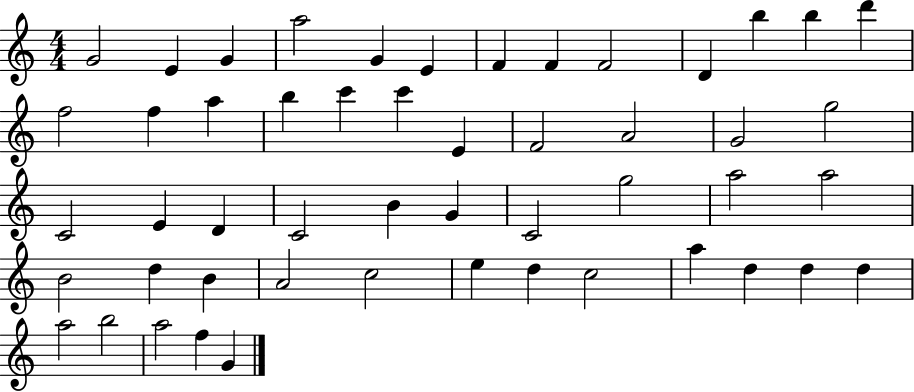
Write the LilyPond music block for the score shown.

{
  \clef treble
  \numericTimeSignature
  \time 4/4
  \key c \major
  g'2 e'4 g'4 | a''2 g'4 e'4 | f'4 f'4 f'2 | d'4 b''4 b''4 d'''4 | \break f''2 f''4 a''4 | b''4 c'''4 c'''4 e'4 | f'2 a'2 | g'2 g''2 | \break c'2 e'4 d'4 | c'2 b'4 g'4 | c'2 g''2 | a''2 a''2 | \break b'2 d''4 b'4 | a'2 c''2 | e''4 d''4 c''2 | a''4 d''4 d''4 d''4 | \break a''2 b''2 | a''2 f''4 g'4 | \bar "|."
}